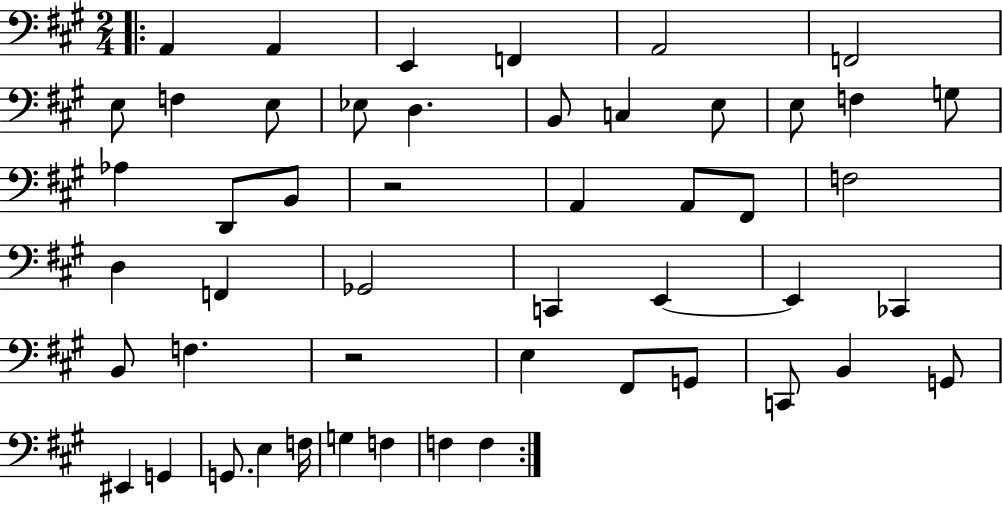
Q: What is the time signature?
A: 2/4